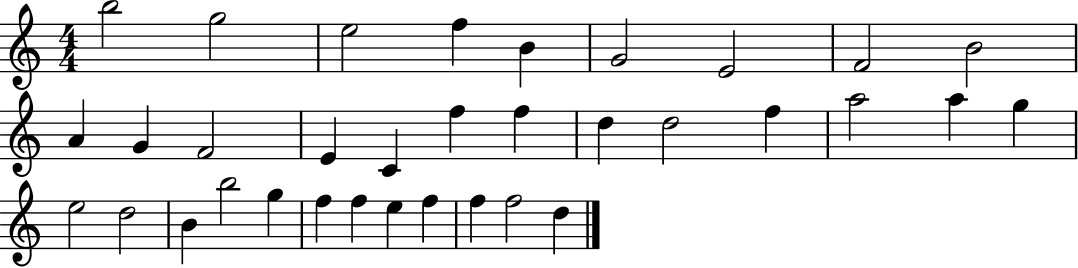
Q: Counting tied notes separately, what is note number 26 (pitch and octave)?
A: B5